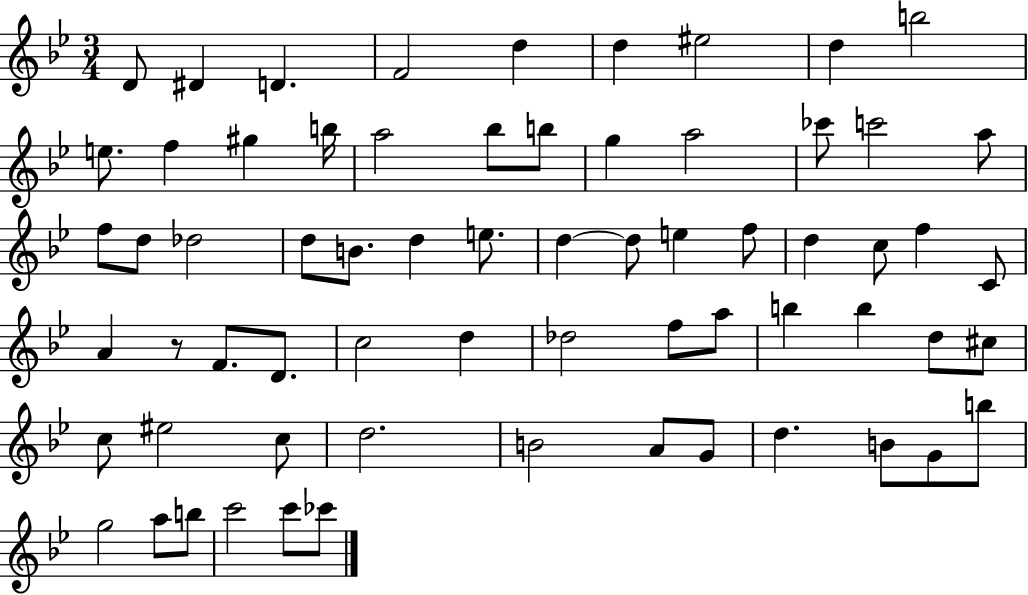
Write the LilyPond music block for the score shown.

{
  \clef treble
  \numericTimeSignature
  \time 3/4
  \key bes \major
  d'8 dis'4 d'4. | f'2 d''4 | d''4 eis''2 | d''4 b''2 | \break e''8. f''4 gis''4 b''16 | a''2 bes''8 b''8 | g''4 a''2 | ces'''8 c'''2 a''8 | \break f''8 d''8 des''2 | d''8 b'8. d''4 e''8. | d''4~ d''8 e''4 f''8 | d''4 c''8 f''4 c'8 | \break a'4 r8 f'8. d'8. | c''2 d''4 | des''2 f''8 a''8 | b''4 b''4 d''8 cis''8 | \break c''8 eis''2 c''8 | d''2. | b'2 a'8 g'8 | d''4. b'8 g'8 b''8 | \break g''2 a''8 b''8 | c'''2 c'''8 ces'''8 | \bar "|."
}